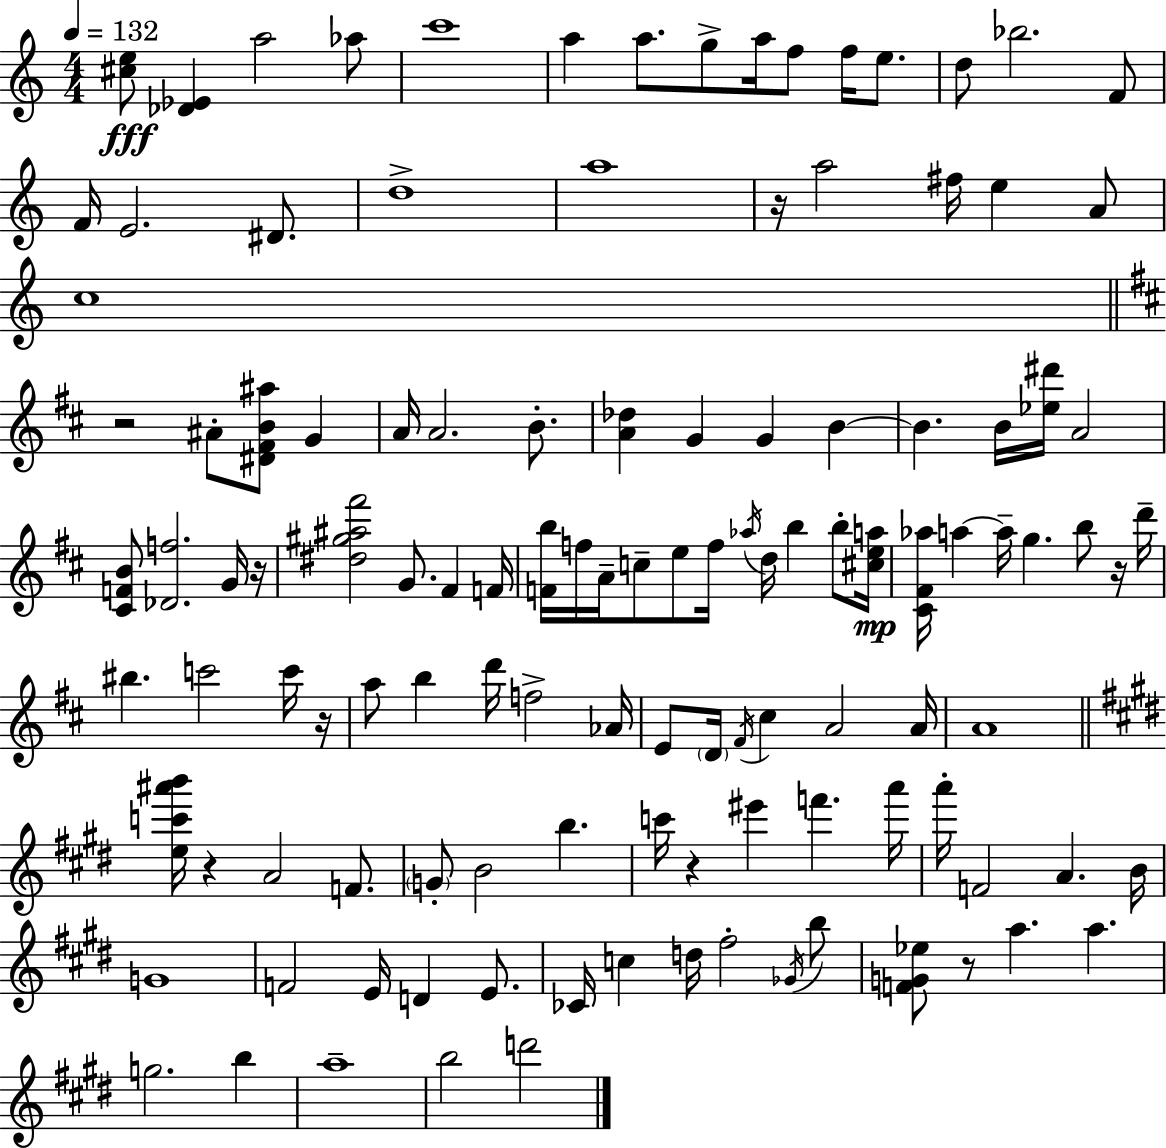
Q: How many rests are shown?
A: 8